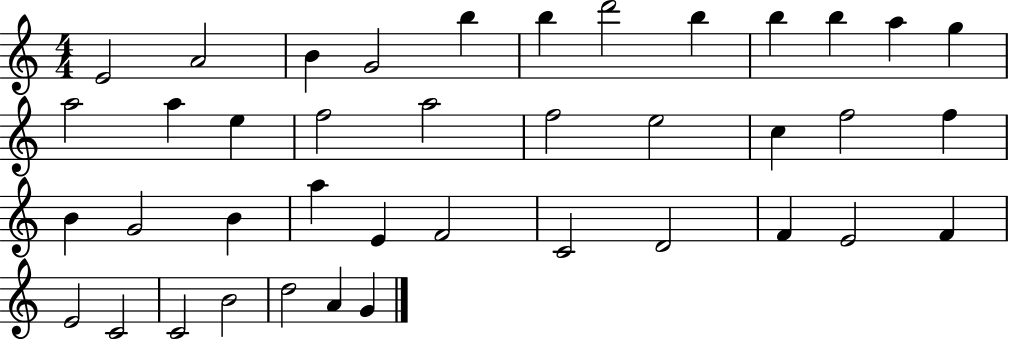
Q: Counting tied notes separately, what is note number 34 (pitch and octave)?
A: E4